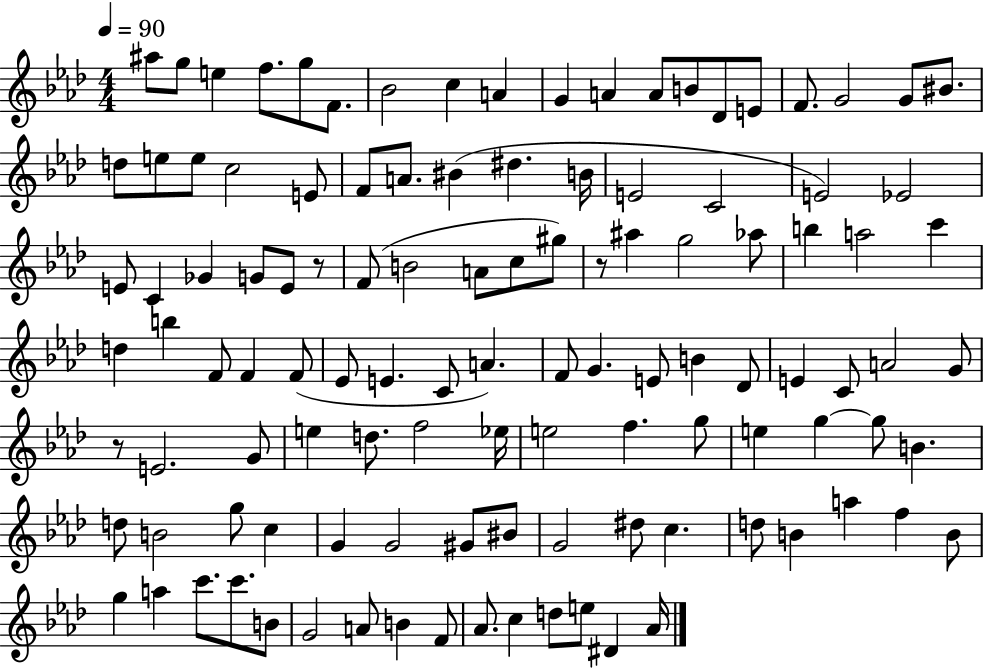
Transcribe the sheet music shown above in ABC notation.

X:1
T:
M:4/4
L:1/8
Q:1/4=90
K:Ab
^a g =e2 f3/2 g F3/2 | B4 c2 =A2 | G2 =A2 =A =B D =E | F3/2 G4 G ^B3/2 |
=d =e =e c4 =E | F =A3/2 (^B2 ^d3 =B/2 | =E4 C4 | =E4) _E4 |
=E C2 _G2 =G =E z | (F =B4 =A c ^g) | z ^a2 g4 _a | =b2 =a4 c'2 |
=d2 =b2 F F2 (F | E =E3 C =A3) | F G3 =E =B2 D | =E2 C =A4 G |
z =E6 G | =e2 =d3/2 f4 _e/2 | =e4 f3 g | =e2 g2- g =B3 |
=d =B4 g c2 | G2 G4 ^G ^B | G4 ^d c3 | =d =B2 =a2 f2 =B |
g2 =a2 c'3/2 c'3/2 =B | G4 =A =B2 F | A3/2 c2 =d =e ^D2 A/2 |]